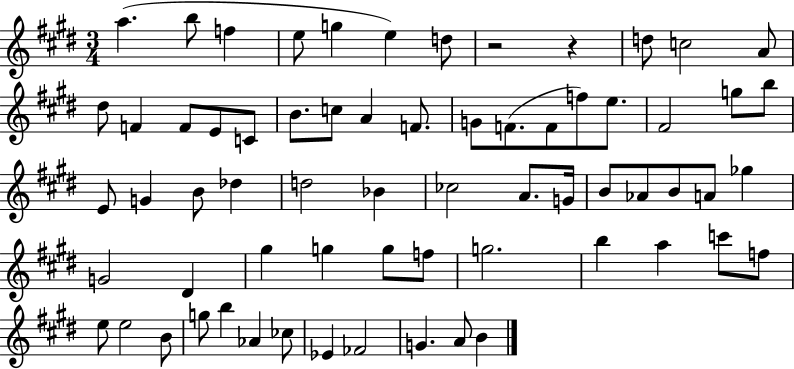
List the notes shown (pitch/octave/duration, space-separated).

A5/q. B5/e F5/q E5/e G5/q E5/q D5/e R/h R/q D5/e C5/h A4/e D#5/e F4/q F4/e E4/e C4/e B4/e. C5/e A4/q F4/e. G4/e F4/e. F4/e F5/e E5/e. F#4/h G5/e B5/e E4/e G4/q B4/e Db5/q D5/h Bb4/q Cb5/h A4/e. G4/s B4/e Ab4/e B4/e A4/e Gb5/q G4/h D#4/q G#5/q G5/q G5/e F5/e G5/h. B5/q A5/q C6/e F5/e E5/e E5/h B4/e G5/e B5/q Ab4/q Cb5/e Eb4/q Fb4/h G4/q. A4/e B4/q